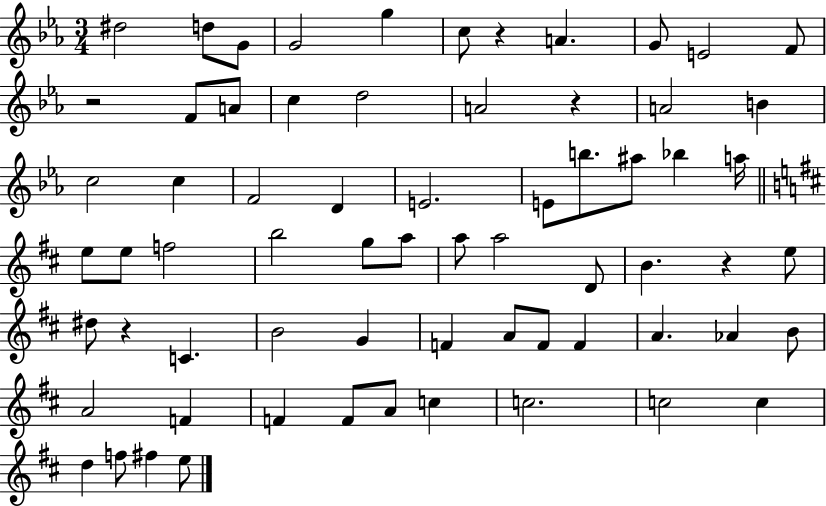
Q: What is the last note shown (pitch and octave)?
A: E5